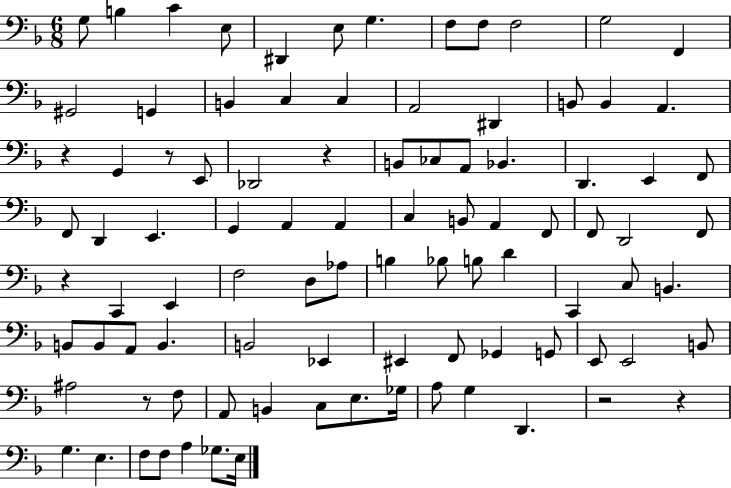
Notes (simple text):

G3/e B3/q C4/q E3/e D#2/q E3/e G3/q. F3/e F3/e F3/h G3/h F2/q G#2/h G2/q B2/q C3/q C3/q A2/h D#2/q B2/e B2/q A2/q. R/q G2/q R/e E2/e Db2/h R/q B2/e Cb3/e A2/e Bb2/q. D2/q. E2/q F2/e F2/e D2/q E2/q. G2/q A2/q A2/q C3/q B2/e A2/q F2/e F2/e D2/h F2/e R/q C2/q E2/q F3/h D3/e Ab3/e B3/q Bb3/e B3/e D4/q C2/q C3/e B2/q. B2/e B2/e A2/e B2/q. B2/h Eb2/q E#2/q F2/e Gb2/q G2/e E2/e E2/h B2/e A#3/h R/e F3/e A2/e B2/q C3/e E3/e. Gb3/s A3/e G3/q D2/q. R/h R/q G3/q. E3/q. F3/e F3/e A3/q Gb3/e. E3/s